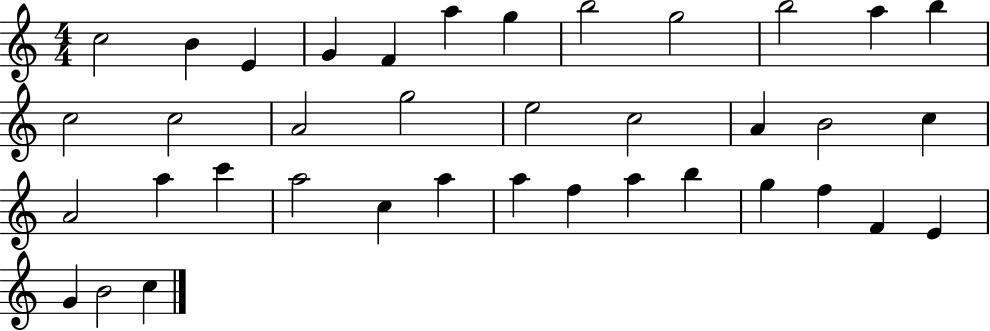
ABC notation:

X:1
T:
M:4/4
L:1/8
K:C
c4 B2 E2 | G2 F2 a2 g2 | b4 g4 | b4 a2 b2 |
c4 c4 | A4 g4 | e4 c4 | A2 B4 c2 |
A4 a2 c'2 | a4 c2 a2 | a2 f2 a2 b2 | g2 f2 F2 E2 |
G2 B4 c2 |]